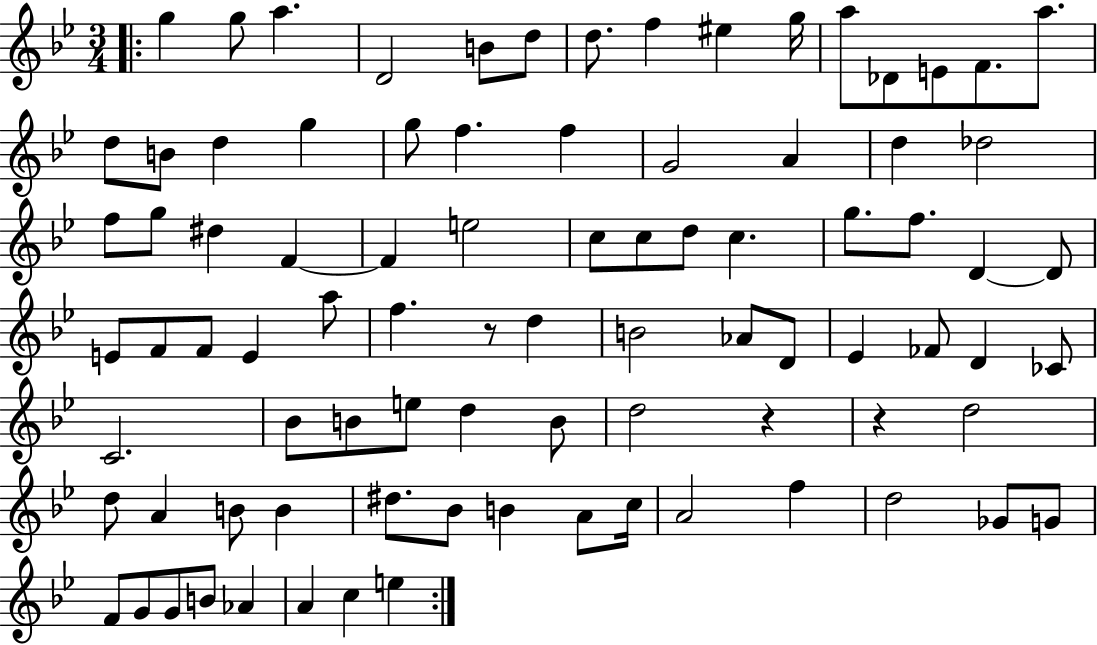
X:1
T:
M:3/4
L:1/8
K:Bb
|: g2 g a3 | D4 =B d | d3/2 f2 ^e2 g/2 | a _D =E F3/2 a3/2 |
d =B d2 g2 | g f3 f2 | G4 A2 | d2 _d4 |
f g ^d2 F2- | F2 =e4 | c c d c3 | g3/2 f3/2 D2- D |
=E F F =E2 a | f3 z d2 | =B4 _A D | E2 _F D2 _C |
C6 | B =B =e d2 =B | d4 z2 | z2 d4 |
d A2 =B =B2 | ^d3/2 B =B2 A c/2 | A4 f2 | d4 _G =G |
F G G =B _A2 | A2 c2 =e2 :|